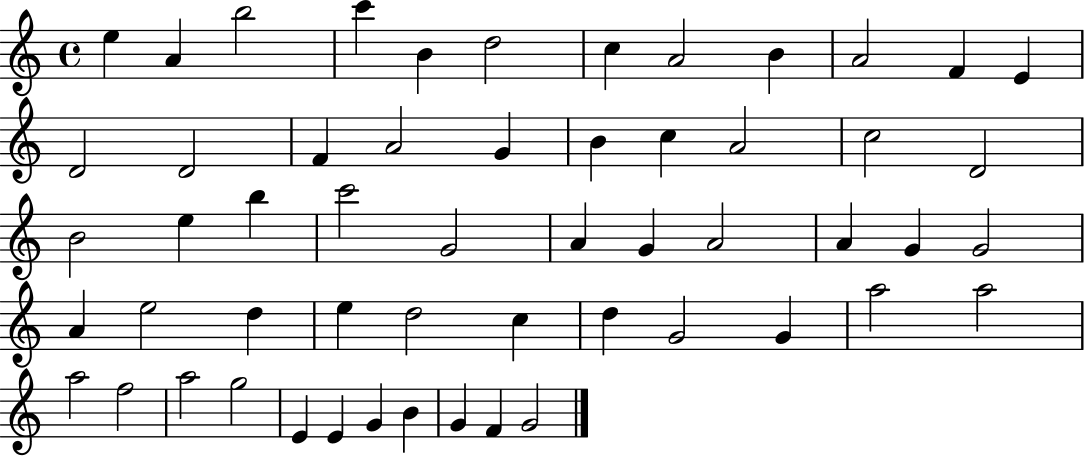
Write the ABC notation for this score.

X:1
T:
M:C
L:1/8
K:C
e2 A2 b4 | c'2 B2 d4 | c2 A4 B2 | A4 F2 E2 |
D4 D4 | F2 A4 G2 | B2 c2 A4 | c4 D4 |
B4 e2 b2 | c'4 G4 | A2 G2 A4 | A2 G2 G4 |
A2 e4 d2 | e2 d4 c2 | d2 G4 G2 | a4 a4 |
a4 f4 | a4 g4 | E2 E2 G2 B2 | G2 F2 G4 |]